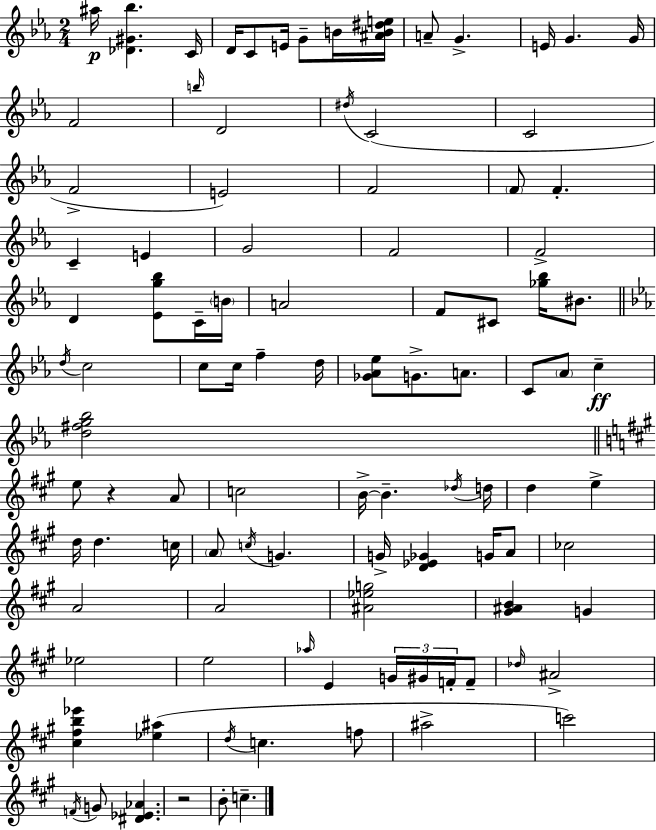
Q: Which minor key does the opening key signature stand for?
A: C minor